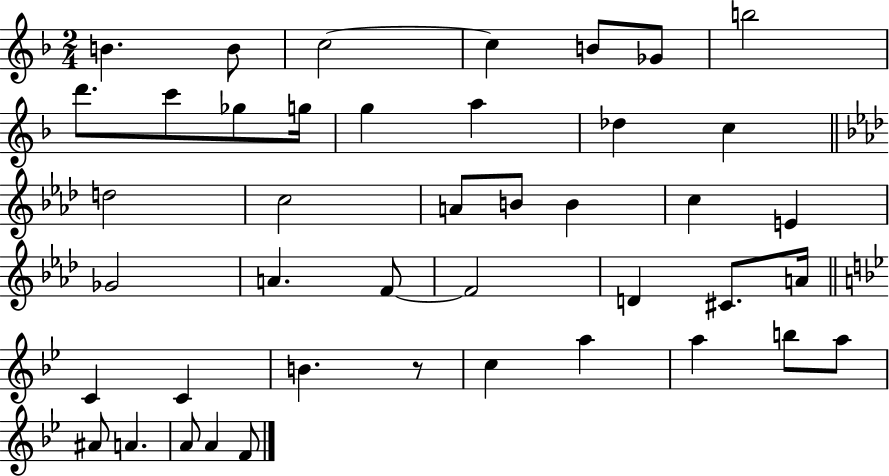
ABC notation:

X:1
T:
M:2/4
L:1/8
K:F
=B3 =B | c4- | c2 =B _G | =b4 |
d'3/2 c' _g =g/2 | g2 a2 | _d2 c2 ||
K:Ab
=d4 | c4 | =A =B =B2 | c2 =E2 |
_G4 | =A3 F- | F4 | =D2 ^C3/2 =A/2 ||
K:Bb
C2 C2 | =B3 z | c2 a2 | a2 =b a |
^A =A3 | A A2 F |]